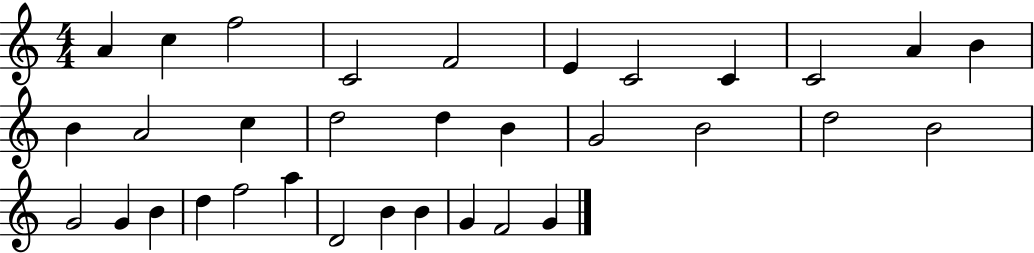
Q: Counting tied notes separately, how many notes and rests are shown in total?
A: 33